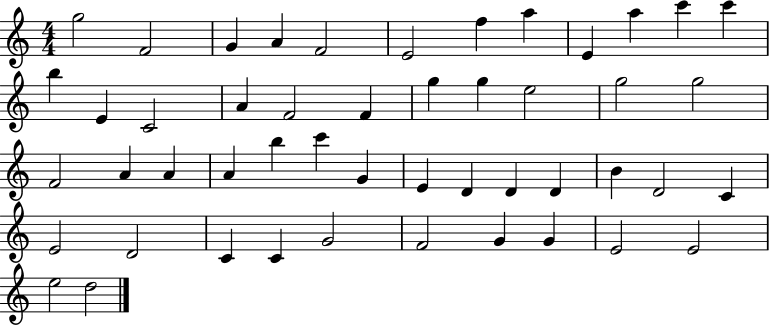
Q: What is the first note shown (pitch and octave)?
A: G5